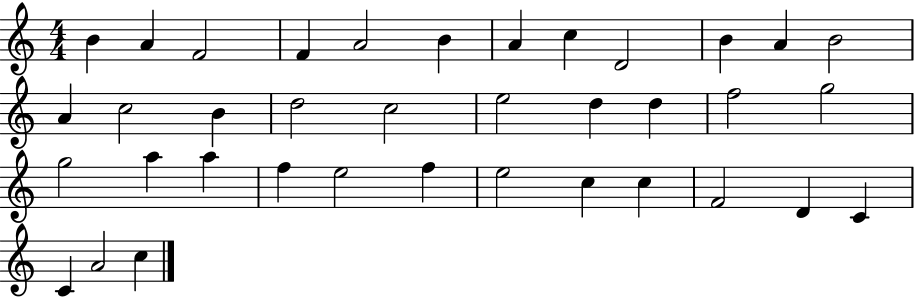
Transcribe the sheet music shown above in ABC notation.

X:1
T:
M:4/4
L:1/8
K:C
B2 A2 F4 | F2 A4 B2 | A2 c2 D4 | B2 A2 B4 |
A2 c4 B2 | d4 c4 | e4 d2 d2 | f4 g4 |
g4 a2 a2 | f2 e4 f2 | e4 c2 c2 | F4 D2 C2 |
C2 A4 c2 |]